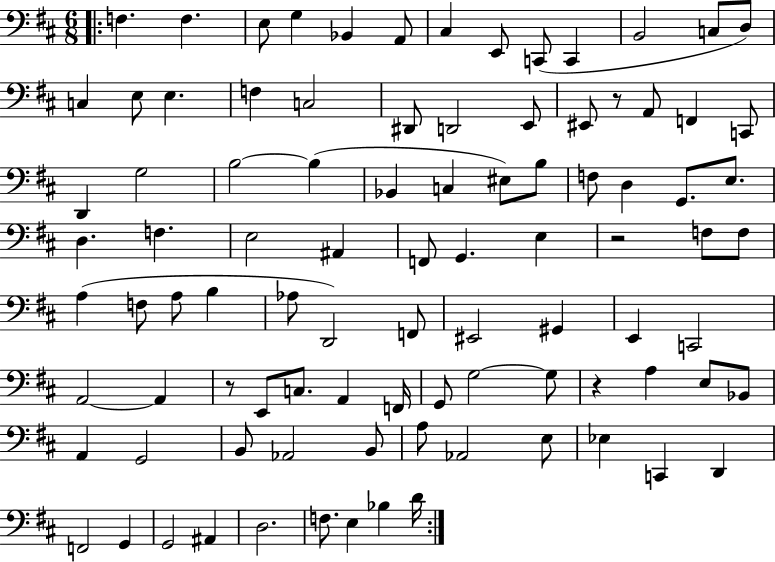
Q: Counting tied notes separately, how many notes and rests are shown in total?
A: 93